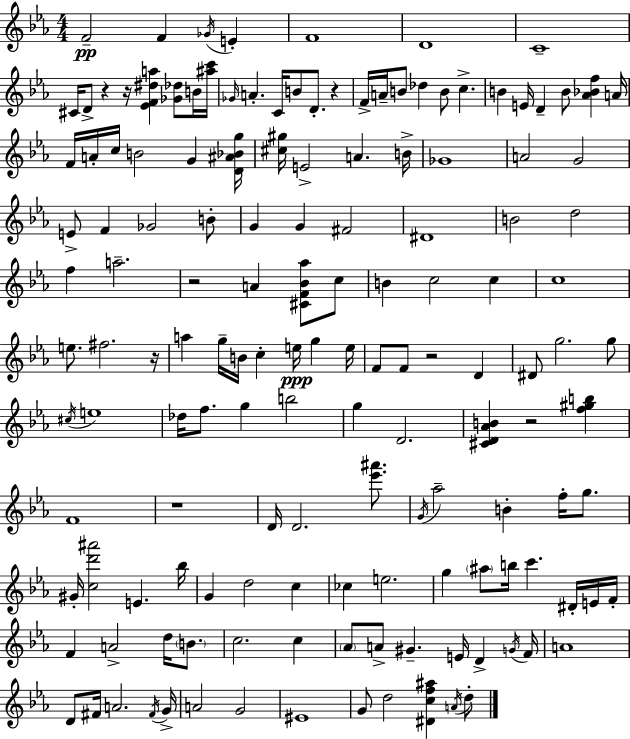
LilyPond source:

{
  \clef treble
  \numericTimeSignature
  \time 4/4
  \key c \minor
  f'2--\pp f'4 \acciaccatura { ges'16 } e'4-. | f'1 | d'1 | c'1-- | \break cis'16 d'8-> r4 r16 <ees' f' dis'' a''>4 <ges' des''>8 b'16 <ais'' c'''>16 | \grace { ges'16 } a'4.-. c'16 b'8 d'8.-. r4 | f'16-> a'16-- b'8 des''4 b'8 c''4.-> | b'4 e'16 d'4-- b'8 <aes' bes' f''>4 a'16 | \break f'16 a'16-. c''16 b'2 g'4 <d' ais' bes' g''>16 | <cis'' gis''>16 e'2-> a'4. b'16-> | ges'1 | a'2 g'2 | \break e'8-> f'4 ges'2 b'8-. | g'4 g'4 fis'2 | dis'1 | b'2 d''2 | \break f''4 a''2.-- | r2 a'4 <cis' f' bes' aes''>8 c''8 | b'4 c''2 c''4 | c''1 | \break e''8. fis''2. r16 | a''4 g''16-- b'16 c''4-. e''16\ppp g''4 e''16 | f'8 f'8 r2 d'4 | dis'8 g''2. g''8 | \break \acciaccatura { cis''16 } e''1 | des''16 f''8. g''4 b''2 | g''4 d'2. | <cis' d' aes' b'>4 r2 <f'' gis'' b''>4 | \break f'1 | r1 | d'16 d'2. <ees''' ais'''>8. | \acciaccatura { g'16 } aes''2-- b'4-. f''16-. g''8. | \break gis'16-. <c'' d''' ais'''>2 e'4. bes''16 | g'4 d''2 c''4 | ces''4 e''2. | g''4 \parenthesize ais''8 b''16 c'''4. dis'16-. e'16 f'16-. | \break f'4 a'2-> d''16 \parenthesize b'8. | c''2. c''4 | \parenthesize aes'8 a'8-> gis'4.-- e'16 d'4-> \acciaccatura { g'16 } f'16 | a'1 | \break d'8 fis'16 a'2. \acciaccatura { fis'16 } g'16-> | a'2 g'2 | eis'1 | g'8 d''2 <dis' c'' f'' ais''>4 \acciaccatura { a'16 } d''8-. | \break \bar "|."
}